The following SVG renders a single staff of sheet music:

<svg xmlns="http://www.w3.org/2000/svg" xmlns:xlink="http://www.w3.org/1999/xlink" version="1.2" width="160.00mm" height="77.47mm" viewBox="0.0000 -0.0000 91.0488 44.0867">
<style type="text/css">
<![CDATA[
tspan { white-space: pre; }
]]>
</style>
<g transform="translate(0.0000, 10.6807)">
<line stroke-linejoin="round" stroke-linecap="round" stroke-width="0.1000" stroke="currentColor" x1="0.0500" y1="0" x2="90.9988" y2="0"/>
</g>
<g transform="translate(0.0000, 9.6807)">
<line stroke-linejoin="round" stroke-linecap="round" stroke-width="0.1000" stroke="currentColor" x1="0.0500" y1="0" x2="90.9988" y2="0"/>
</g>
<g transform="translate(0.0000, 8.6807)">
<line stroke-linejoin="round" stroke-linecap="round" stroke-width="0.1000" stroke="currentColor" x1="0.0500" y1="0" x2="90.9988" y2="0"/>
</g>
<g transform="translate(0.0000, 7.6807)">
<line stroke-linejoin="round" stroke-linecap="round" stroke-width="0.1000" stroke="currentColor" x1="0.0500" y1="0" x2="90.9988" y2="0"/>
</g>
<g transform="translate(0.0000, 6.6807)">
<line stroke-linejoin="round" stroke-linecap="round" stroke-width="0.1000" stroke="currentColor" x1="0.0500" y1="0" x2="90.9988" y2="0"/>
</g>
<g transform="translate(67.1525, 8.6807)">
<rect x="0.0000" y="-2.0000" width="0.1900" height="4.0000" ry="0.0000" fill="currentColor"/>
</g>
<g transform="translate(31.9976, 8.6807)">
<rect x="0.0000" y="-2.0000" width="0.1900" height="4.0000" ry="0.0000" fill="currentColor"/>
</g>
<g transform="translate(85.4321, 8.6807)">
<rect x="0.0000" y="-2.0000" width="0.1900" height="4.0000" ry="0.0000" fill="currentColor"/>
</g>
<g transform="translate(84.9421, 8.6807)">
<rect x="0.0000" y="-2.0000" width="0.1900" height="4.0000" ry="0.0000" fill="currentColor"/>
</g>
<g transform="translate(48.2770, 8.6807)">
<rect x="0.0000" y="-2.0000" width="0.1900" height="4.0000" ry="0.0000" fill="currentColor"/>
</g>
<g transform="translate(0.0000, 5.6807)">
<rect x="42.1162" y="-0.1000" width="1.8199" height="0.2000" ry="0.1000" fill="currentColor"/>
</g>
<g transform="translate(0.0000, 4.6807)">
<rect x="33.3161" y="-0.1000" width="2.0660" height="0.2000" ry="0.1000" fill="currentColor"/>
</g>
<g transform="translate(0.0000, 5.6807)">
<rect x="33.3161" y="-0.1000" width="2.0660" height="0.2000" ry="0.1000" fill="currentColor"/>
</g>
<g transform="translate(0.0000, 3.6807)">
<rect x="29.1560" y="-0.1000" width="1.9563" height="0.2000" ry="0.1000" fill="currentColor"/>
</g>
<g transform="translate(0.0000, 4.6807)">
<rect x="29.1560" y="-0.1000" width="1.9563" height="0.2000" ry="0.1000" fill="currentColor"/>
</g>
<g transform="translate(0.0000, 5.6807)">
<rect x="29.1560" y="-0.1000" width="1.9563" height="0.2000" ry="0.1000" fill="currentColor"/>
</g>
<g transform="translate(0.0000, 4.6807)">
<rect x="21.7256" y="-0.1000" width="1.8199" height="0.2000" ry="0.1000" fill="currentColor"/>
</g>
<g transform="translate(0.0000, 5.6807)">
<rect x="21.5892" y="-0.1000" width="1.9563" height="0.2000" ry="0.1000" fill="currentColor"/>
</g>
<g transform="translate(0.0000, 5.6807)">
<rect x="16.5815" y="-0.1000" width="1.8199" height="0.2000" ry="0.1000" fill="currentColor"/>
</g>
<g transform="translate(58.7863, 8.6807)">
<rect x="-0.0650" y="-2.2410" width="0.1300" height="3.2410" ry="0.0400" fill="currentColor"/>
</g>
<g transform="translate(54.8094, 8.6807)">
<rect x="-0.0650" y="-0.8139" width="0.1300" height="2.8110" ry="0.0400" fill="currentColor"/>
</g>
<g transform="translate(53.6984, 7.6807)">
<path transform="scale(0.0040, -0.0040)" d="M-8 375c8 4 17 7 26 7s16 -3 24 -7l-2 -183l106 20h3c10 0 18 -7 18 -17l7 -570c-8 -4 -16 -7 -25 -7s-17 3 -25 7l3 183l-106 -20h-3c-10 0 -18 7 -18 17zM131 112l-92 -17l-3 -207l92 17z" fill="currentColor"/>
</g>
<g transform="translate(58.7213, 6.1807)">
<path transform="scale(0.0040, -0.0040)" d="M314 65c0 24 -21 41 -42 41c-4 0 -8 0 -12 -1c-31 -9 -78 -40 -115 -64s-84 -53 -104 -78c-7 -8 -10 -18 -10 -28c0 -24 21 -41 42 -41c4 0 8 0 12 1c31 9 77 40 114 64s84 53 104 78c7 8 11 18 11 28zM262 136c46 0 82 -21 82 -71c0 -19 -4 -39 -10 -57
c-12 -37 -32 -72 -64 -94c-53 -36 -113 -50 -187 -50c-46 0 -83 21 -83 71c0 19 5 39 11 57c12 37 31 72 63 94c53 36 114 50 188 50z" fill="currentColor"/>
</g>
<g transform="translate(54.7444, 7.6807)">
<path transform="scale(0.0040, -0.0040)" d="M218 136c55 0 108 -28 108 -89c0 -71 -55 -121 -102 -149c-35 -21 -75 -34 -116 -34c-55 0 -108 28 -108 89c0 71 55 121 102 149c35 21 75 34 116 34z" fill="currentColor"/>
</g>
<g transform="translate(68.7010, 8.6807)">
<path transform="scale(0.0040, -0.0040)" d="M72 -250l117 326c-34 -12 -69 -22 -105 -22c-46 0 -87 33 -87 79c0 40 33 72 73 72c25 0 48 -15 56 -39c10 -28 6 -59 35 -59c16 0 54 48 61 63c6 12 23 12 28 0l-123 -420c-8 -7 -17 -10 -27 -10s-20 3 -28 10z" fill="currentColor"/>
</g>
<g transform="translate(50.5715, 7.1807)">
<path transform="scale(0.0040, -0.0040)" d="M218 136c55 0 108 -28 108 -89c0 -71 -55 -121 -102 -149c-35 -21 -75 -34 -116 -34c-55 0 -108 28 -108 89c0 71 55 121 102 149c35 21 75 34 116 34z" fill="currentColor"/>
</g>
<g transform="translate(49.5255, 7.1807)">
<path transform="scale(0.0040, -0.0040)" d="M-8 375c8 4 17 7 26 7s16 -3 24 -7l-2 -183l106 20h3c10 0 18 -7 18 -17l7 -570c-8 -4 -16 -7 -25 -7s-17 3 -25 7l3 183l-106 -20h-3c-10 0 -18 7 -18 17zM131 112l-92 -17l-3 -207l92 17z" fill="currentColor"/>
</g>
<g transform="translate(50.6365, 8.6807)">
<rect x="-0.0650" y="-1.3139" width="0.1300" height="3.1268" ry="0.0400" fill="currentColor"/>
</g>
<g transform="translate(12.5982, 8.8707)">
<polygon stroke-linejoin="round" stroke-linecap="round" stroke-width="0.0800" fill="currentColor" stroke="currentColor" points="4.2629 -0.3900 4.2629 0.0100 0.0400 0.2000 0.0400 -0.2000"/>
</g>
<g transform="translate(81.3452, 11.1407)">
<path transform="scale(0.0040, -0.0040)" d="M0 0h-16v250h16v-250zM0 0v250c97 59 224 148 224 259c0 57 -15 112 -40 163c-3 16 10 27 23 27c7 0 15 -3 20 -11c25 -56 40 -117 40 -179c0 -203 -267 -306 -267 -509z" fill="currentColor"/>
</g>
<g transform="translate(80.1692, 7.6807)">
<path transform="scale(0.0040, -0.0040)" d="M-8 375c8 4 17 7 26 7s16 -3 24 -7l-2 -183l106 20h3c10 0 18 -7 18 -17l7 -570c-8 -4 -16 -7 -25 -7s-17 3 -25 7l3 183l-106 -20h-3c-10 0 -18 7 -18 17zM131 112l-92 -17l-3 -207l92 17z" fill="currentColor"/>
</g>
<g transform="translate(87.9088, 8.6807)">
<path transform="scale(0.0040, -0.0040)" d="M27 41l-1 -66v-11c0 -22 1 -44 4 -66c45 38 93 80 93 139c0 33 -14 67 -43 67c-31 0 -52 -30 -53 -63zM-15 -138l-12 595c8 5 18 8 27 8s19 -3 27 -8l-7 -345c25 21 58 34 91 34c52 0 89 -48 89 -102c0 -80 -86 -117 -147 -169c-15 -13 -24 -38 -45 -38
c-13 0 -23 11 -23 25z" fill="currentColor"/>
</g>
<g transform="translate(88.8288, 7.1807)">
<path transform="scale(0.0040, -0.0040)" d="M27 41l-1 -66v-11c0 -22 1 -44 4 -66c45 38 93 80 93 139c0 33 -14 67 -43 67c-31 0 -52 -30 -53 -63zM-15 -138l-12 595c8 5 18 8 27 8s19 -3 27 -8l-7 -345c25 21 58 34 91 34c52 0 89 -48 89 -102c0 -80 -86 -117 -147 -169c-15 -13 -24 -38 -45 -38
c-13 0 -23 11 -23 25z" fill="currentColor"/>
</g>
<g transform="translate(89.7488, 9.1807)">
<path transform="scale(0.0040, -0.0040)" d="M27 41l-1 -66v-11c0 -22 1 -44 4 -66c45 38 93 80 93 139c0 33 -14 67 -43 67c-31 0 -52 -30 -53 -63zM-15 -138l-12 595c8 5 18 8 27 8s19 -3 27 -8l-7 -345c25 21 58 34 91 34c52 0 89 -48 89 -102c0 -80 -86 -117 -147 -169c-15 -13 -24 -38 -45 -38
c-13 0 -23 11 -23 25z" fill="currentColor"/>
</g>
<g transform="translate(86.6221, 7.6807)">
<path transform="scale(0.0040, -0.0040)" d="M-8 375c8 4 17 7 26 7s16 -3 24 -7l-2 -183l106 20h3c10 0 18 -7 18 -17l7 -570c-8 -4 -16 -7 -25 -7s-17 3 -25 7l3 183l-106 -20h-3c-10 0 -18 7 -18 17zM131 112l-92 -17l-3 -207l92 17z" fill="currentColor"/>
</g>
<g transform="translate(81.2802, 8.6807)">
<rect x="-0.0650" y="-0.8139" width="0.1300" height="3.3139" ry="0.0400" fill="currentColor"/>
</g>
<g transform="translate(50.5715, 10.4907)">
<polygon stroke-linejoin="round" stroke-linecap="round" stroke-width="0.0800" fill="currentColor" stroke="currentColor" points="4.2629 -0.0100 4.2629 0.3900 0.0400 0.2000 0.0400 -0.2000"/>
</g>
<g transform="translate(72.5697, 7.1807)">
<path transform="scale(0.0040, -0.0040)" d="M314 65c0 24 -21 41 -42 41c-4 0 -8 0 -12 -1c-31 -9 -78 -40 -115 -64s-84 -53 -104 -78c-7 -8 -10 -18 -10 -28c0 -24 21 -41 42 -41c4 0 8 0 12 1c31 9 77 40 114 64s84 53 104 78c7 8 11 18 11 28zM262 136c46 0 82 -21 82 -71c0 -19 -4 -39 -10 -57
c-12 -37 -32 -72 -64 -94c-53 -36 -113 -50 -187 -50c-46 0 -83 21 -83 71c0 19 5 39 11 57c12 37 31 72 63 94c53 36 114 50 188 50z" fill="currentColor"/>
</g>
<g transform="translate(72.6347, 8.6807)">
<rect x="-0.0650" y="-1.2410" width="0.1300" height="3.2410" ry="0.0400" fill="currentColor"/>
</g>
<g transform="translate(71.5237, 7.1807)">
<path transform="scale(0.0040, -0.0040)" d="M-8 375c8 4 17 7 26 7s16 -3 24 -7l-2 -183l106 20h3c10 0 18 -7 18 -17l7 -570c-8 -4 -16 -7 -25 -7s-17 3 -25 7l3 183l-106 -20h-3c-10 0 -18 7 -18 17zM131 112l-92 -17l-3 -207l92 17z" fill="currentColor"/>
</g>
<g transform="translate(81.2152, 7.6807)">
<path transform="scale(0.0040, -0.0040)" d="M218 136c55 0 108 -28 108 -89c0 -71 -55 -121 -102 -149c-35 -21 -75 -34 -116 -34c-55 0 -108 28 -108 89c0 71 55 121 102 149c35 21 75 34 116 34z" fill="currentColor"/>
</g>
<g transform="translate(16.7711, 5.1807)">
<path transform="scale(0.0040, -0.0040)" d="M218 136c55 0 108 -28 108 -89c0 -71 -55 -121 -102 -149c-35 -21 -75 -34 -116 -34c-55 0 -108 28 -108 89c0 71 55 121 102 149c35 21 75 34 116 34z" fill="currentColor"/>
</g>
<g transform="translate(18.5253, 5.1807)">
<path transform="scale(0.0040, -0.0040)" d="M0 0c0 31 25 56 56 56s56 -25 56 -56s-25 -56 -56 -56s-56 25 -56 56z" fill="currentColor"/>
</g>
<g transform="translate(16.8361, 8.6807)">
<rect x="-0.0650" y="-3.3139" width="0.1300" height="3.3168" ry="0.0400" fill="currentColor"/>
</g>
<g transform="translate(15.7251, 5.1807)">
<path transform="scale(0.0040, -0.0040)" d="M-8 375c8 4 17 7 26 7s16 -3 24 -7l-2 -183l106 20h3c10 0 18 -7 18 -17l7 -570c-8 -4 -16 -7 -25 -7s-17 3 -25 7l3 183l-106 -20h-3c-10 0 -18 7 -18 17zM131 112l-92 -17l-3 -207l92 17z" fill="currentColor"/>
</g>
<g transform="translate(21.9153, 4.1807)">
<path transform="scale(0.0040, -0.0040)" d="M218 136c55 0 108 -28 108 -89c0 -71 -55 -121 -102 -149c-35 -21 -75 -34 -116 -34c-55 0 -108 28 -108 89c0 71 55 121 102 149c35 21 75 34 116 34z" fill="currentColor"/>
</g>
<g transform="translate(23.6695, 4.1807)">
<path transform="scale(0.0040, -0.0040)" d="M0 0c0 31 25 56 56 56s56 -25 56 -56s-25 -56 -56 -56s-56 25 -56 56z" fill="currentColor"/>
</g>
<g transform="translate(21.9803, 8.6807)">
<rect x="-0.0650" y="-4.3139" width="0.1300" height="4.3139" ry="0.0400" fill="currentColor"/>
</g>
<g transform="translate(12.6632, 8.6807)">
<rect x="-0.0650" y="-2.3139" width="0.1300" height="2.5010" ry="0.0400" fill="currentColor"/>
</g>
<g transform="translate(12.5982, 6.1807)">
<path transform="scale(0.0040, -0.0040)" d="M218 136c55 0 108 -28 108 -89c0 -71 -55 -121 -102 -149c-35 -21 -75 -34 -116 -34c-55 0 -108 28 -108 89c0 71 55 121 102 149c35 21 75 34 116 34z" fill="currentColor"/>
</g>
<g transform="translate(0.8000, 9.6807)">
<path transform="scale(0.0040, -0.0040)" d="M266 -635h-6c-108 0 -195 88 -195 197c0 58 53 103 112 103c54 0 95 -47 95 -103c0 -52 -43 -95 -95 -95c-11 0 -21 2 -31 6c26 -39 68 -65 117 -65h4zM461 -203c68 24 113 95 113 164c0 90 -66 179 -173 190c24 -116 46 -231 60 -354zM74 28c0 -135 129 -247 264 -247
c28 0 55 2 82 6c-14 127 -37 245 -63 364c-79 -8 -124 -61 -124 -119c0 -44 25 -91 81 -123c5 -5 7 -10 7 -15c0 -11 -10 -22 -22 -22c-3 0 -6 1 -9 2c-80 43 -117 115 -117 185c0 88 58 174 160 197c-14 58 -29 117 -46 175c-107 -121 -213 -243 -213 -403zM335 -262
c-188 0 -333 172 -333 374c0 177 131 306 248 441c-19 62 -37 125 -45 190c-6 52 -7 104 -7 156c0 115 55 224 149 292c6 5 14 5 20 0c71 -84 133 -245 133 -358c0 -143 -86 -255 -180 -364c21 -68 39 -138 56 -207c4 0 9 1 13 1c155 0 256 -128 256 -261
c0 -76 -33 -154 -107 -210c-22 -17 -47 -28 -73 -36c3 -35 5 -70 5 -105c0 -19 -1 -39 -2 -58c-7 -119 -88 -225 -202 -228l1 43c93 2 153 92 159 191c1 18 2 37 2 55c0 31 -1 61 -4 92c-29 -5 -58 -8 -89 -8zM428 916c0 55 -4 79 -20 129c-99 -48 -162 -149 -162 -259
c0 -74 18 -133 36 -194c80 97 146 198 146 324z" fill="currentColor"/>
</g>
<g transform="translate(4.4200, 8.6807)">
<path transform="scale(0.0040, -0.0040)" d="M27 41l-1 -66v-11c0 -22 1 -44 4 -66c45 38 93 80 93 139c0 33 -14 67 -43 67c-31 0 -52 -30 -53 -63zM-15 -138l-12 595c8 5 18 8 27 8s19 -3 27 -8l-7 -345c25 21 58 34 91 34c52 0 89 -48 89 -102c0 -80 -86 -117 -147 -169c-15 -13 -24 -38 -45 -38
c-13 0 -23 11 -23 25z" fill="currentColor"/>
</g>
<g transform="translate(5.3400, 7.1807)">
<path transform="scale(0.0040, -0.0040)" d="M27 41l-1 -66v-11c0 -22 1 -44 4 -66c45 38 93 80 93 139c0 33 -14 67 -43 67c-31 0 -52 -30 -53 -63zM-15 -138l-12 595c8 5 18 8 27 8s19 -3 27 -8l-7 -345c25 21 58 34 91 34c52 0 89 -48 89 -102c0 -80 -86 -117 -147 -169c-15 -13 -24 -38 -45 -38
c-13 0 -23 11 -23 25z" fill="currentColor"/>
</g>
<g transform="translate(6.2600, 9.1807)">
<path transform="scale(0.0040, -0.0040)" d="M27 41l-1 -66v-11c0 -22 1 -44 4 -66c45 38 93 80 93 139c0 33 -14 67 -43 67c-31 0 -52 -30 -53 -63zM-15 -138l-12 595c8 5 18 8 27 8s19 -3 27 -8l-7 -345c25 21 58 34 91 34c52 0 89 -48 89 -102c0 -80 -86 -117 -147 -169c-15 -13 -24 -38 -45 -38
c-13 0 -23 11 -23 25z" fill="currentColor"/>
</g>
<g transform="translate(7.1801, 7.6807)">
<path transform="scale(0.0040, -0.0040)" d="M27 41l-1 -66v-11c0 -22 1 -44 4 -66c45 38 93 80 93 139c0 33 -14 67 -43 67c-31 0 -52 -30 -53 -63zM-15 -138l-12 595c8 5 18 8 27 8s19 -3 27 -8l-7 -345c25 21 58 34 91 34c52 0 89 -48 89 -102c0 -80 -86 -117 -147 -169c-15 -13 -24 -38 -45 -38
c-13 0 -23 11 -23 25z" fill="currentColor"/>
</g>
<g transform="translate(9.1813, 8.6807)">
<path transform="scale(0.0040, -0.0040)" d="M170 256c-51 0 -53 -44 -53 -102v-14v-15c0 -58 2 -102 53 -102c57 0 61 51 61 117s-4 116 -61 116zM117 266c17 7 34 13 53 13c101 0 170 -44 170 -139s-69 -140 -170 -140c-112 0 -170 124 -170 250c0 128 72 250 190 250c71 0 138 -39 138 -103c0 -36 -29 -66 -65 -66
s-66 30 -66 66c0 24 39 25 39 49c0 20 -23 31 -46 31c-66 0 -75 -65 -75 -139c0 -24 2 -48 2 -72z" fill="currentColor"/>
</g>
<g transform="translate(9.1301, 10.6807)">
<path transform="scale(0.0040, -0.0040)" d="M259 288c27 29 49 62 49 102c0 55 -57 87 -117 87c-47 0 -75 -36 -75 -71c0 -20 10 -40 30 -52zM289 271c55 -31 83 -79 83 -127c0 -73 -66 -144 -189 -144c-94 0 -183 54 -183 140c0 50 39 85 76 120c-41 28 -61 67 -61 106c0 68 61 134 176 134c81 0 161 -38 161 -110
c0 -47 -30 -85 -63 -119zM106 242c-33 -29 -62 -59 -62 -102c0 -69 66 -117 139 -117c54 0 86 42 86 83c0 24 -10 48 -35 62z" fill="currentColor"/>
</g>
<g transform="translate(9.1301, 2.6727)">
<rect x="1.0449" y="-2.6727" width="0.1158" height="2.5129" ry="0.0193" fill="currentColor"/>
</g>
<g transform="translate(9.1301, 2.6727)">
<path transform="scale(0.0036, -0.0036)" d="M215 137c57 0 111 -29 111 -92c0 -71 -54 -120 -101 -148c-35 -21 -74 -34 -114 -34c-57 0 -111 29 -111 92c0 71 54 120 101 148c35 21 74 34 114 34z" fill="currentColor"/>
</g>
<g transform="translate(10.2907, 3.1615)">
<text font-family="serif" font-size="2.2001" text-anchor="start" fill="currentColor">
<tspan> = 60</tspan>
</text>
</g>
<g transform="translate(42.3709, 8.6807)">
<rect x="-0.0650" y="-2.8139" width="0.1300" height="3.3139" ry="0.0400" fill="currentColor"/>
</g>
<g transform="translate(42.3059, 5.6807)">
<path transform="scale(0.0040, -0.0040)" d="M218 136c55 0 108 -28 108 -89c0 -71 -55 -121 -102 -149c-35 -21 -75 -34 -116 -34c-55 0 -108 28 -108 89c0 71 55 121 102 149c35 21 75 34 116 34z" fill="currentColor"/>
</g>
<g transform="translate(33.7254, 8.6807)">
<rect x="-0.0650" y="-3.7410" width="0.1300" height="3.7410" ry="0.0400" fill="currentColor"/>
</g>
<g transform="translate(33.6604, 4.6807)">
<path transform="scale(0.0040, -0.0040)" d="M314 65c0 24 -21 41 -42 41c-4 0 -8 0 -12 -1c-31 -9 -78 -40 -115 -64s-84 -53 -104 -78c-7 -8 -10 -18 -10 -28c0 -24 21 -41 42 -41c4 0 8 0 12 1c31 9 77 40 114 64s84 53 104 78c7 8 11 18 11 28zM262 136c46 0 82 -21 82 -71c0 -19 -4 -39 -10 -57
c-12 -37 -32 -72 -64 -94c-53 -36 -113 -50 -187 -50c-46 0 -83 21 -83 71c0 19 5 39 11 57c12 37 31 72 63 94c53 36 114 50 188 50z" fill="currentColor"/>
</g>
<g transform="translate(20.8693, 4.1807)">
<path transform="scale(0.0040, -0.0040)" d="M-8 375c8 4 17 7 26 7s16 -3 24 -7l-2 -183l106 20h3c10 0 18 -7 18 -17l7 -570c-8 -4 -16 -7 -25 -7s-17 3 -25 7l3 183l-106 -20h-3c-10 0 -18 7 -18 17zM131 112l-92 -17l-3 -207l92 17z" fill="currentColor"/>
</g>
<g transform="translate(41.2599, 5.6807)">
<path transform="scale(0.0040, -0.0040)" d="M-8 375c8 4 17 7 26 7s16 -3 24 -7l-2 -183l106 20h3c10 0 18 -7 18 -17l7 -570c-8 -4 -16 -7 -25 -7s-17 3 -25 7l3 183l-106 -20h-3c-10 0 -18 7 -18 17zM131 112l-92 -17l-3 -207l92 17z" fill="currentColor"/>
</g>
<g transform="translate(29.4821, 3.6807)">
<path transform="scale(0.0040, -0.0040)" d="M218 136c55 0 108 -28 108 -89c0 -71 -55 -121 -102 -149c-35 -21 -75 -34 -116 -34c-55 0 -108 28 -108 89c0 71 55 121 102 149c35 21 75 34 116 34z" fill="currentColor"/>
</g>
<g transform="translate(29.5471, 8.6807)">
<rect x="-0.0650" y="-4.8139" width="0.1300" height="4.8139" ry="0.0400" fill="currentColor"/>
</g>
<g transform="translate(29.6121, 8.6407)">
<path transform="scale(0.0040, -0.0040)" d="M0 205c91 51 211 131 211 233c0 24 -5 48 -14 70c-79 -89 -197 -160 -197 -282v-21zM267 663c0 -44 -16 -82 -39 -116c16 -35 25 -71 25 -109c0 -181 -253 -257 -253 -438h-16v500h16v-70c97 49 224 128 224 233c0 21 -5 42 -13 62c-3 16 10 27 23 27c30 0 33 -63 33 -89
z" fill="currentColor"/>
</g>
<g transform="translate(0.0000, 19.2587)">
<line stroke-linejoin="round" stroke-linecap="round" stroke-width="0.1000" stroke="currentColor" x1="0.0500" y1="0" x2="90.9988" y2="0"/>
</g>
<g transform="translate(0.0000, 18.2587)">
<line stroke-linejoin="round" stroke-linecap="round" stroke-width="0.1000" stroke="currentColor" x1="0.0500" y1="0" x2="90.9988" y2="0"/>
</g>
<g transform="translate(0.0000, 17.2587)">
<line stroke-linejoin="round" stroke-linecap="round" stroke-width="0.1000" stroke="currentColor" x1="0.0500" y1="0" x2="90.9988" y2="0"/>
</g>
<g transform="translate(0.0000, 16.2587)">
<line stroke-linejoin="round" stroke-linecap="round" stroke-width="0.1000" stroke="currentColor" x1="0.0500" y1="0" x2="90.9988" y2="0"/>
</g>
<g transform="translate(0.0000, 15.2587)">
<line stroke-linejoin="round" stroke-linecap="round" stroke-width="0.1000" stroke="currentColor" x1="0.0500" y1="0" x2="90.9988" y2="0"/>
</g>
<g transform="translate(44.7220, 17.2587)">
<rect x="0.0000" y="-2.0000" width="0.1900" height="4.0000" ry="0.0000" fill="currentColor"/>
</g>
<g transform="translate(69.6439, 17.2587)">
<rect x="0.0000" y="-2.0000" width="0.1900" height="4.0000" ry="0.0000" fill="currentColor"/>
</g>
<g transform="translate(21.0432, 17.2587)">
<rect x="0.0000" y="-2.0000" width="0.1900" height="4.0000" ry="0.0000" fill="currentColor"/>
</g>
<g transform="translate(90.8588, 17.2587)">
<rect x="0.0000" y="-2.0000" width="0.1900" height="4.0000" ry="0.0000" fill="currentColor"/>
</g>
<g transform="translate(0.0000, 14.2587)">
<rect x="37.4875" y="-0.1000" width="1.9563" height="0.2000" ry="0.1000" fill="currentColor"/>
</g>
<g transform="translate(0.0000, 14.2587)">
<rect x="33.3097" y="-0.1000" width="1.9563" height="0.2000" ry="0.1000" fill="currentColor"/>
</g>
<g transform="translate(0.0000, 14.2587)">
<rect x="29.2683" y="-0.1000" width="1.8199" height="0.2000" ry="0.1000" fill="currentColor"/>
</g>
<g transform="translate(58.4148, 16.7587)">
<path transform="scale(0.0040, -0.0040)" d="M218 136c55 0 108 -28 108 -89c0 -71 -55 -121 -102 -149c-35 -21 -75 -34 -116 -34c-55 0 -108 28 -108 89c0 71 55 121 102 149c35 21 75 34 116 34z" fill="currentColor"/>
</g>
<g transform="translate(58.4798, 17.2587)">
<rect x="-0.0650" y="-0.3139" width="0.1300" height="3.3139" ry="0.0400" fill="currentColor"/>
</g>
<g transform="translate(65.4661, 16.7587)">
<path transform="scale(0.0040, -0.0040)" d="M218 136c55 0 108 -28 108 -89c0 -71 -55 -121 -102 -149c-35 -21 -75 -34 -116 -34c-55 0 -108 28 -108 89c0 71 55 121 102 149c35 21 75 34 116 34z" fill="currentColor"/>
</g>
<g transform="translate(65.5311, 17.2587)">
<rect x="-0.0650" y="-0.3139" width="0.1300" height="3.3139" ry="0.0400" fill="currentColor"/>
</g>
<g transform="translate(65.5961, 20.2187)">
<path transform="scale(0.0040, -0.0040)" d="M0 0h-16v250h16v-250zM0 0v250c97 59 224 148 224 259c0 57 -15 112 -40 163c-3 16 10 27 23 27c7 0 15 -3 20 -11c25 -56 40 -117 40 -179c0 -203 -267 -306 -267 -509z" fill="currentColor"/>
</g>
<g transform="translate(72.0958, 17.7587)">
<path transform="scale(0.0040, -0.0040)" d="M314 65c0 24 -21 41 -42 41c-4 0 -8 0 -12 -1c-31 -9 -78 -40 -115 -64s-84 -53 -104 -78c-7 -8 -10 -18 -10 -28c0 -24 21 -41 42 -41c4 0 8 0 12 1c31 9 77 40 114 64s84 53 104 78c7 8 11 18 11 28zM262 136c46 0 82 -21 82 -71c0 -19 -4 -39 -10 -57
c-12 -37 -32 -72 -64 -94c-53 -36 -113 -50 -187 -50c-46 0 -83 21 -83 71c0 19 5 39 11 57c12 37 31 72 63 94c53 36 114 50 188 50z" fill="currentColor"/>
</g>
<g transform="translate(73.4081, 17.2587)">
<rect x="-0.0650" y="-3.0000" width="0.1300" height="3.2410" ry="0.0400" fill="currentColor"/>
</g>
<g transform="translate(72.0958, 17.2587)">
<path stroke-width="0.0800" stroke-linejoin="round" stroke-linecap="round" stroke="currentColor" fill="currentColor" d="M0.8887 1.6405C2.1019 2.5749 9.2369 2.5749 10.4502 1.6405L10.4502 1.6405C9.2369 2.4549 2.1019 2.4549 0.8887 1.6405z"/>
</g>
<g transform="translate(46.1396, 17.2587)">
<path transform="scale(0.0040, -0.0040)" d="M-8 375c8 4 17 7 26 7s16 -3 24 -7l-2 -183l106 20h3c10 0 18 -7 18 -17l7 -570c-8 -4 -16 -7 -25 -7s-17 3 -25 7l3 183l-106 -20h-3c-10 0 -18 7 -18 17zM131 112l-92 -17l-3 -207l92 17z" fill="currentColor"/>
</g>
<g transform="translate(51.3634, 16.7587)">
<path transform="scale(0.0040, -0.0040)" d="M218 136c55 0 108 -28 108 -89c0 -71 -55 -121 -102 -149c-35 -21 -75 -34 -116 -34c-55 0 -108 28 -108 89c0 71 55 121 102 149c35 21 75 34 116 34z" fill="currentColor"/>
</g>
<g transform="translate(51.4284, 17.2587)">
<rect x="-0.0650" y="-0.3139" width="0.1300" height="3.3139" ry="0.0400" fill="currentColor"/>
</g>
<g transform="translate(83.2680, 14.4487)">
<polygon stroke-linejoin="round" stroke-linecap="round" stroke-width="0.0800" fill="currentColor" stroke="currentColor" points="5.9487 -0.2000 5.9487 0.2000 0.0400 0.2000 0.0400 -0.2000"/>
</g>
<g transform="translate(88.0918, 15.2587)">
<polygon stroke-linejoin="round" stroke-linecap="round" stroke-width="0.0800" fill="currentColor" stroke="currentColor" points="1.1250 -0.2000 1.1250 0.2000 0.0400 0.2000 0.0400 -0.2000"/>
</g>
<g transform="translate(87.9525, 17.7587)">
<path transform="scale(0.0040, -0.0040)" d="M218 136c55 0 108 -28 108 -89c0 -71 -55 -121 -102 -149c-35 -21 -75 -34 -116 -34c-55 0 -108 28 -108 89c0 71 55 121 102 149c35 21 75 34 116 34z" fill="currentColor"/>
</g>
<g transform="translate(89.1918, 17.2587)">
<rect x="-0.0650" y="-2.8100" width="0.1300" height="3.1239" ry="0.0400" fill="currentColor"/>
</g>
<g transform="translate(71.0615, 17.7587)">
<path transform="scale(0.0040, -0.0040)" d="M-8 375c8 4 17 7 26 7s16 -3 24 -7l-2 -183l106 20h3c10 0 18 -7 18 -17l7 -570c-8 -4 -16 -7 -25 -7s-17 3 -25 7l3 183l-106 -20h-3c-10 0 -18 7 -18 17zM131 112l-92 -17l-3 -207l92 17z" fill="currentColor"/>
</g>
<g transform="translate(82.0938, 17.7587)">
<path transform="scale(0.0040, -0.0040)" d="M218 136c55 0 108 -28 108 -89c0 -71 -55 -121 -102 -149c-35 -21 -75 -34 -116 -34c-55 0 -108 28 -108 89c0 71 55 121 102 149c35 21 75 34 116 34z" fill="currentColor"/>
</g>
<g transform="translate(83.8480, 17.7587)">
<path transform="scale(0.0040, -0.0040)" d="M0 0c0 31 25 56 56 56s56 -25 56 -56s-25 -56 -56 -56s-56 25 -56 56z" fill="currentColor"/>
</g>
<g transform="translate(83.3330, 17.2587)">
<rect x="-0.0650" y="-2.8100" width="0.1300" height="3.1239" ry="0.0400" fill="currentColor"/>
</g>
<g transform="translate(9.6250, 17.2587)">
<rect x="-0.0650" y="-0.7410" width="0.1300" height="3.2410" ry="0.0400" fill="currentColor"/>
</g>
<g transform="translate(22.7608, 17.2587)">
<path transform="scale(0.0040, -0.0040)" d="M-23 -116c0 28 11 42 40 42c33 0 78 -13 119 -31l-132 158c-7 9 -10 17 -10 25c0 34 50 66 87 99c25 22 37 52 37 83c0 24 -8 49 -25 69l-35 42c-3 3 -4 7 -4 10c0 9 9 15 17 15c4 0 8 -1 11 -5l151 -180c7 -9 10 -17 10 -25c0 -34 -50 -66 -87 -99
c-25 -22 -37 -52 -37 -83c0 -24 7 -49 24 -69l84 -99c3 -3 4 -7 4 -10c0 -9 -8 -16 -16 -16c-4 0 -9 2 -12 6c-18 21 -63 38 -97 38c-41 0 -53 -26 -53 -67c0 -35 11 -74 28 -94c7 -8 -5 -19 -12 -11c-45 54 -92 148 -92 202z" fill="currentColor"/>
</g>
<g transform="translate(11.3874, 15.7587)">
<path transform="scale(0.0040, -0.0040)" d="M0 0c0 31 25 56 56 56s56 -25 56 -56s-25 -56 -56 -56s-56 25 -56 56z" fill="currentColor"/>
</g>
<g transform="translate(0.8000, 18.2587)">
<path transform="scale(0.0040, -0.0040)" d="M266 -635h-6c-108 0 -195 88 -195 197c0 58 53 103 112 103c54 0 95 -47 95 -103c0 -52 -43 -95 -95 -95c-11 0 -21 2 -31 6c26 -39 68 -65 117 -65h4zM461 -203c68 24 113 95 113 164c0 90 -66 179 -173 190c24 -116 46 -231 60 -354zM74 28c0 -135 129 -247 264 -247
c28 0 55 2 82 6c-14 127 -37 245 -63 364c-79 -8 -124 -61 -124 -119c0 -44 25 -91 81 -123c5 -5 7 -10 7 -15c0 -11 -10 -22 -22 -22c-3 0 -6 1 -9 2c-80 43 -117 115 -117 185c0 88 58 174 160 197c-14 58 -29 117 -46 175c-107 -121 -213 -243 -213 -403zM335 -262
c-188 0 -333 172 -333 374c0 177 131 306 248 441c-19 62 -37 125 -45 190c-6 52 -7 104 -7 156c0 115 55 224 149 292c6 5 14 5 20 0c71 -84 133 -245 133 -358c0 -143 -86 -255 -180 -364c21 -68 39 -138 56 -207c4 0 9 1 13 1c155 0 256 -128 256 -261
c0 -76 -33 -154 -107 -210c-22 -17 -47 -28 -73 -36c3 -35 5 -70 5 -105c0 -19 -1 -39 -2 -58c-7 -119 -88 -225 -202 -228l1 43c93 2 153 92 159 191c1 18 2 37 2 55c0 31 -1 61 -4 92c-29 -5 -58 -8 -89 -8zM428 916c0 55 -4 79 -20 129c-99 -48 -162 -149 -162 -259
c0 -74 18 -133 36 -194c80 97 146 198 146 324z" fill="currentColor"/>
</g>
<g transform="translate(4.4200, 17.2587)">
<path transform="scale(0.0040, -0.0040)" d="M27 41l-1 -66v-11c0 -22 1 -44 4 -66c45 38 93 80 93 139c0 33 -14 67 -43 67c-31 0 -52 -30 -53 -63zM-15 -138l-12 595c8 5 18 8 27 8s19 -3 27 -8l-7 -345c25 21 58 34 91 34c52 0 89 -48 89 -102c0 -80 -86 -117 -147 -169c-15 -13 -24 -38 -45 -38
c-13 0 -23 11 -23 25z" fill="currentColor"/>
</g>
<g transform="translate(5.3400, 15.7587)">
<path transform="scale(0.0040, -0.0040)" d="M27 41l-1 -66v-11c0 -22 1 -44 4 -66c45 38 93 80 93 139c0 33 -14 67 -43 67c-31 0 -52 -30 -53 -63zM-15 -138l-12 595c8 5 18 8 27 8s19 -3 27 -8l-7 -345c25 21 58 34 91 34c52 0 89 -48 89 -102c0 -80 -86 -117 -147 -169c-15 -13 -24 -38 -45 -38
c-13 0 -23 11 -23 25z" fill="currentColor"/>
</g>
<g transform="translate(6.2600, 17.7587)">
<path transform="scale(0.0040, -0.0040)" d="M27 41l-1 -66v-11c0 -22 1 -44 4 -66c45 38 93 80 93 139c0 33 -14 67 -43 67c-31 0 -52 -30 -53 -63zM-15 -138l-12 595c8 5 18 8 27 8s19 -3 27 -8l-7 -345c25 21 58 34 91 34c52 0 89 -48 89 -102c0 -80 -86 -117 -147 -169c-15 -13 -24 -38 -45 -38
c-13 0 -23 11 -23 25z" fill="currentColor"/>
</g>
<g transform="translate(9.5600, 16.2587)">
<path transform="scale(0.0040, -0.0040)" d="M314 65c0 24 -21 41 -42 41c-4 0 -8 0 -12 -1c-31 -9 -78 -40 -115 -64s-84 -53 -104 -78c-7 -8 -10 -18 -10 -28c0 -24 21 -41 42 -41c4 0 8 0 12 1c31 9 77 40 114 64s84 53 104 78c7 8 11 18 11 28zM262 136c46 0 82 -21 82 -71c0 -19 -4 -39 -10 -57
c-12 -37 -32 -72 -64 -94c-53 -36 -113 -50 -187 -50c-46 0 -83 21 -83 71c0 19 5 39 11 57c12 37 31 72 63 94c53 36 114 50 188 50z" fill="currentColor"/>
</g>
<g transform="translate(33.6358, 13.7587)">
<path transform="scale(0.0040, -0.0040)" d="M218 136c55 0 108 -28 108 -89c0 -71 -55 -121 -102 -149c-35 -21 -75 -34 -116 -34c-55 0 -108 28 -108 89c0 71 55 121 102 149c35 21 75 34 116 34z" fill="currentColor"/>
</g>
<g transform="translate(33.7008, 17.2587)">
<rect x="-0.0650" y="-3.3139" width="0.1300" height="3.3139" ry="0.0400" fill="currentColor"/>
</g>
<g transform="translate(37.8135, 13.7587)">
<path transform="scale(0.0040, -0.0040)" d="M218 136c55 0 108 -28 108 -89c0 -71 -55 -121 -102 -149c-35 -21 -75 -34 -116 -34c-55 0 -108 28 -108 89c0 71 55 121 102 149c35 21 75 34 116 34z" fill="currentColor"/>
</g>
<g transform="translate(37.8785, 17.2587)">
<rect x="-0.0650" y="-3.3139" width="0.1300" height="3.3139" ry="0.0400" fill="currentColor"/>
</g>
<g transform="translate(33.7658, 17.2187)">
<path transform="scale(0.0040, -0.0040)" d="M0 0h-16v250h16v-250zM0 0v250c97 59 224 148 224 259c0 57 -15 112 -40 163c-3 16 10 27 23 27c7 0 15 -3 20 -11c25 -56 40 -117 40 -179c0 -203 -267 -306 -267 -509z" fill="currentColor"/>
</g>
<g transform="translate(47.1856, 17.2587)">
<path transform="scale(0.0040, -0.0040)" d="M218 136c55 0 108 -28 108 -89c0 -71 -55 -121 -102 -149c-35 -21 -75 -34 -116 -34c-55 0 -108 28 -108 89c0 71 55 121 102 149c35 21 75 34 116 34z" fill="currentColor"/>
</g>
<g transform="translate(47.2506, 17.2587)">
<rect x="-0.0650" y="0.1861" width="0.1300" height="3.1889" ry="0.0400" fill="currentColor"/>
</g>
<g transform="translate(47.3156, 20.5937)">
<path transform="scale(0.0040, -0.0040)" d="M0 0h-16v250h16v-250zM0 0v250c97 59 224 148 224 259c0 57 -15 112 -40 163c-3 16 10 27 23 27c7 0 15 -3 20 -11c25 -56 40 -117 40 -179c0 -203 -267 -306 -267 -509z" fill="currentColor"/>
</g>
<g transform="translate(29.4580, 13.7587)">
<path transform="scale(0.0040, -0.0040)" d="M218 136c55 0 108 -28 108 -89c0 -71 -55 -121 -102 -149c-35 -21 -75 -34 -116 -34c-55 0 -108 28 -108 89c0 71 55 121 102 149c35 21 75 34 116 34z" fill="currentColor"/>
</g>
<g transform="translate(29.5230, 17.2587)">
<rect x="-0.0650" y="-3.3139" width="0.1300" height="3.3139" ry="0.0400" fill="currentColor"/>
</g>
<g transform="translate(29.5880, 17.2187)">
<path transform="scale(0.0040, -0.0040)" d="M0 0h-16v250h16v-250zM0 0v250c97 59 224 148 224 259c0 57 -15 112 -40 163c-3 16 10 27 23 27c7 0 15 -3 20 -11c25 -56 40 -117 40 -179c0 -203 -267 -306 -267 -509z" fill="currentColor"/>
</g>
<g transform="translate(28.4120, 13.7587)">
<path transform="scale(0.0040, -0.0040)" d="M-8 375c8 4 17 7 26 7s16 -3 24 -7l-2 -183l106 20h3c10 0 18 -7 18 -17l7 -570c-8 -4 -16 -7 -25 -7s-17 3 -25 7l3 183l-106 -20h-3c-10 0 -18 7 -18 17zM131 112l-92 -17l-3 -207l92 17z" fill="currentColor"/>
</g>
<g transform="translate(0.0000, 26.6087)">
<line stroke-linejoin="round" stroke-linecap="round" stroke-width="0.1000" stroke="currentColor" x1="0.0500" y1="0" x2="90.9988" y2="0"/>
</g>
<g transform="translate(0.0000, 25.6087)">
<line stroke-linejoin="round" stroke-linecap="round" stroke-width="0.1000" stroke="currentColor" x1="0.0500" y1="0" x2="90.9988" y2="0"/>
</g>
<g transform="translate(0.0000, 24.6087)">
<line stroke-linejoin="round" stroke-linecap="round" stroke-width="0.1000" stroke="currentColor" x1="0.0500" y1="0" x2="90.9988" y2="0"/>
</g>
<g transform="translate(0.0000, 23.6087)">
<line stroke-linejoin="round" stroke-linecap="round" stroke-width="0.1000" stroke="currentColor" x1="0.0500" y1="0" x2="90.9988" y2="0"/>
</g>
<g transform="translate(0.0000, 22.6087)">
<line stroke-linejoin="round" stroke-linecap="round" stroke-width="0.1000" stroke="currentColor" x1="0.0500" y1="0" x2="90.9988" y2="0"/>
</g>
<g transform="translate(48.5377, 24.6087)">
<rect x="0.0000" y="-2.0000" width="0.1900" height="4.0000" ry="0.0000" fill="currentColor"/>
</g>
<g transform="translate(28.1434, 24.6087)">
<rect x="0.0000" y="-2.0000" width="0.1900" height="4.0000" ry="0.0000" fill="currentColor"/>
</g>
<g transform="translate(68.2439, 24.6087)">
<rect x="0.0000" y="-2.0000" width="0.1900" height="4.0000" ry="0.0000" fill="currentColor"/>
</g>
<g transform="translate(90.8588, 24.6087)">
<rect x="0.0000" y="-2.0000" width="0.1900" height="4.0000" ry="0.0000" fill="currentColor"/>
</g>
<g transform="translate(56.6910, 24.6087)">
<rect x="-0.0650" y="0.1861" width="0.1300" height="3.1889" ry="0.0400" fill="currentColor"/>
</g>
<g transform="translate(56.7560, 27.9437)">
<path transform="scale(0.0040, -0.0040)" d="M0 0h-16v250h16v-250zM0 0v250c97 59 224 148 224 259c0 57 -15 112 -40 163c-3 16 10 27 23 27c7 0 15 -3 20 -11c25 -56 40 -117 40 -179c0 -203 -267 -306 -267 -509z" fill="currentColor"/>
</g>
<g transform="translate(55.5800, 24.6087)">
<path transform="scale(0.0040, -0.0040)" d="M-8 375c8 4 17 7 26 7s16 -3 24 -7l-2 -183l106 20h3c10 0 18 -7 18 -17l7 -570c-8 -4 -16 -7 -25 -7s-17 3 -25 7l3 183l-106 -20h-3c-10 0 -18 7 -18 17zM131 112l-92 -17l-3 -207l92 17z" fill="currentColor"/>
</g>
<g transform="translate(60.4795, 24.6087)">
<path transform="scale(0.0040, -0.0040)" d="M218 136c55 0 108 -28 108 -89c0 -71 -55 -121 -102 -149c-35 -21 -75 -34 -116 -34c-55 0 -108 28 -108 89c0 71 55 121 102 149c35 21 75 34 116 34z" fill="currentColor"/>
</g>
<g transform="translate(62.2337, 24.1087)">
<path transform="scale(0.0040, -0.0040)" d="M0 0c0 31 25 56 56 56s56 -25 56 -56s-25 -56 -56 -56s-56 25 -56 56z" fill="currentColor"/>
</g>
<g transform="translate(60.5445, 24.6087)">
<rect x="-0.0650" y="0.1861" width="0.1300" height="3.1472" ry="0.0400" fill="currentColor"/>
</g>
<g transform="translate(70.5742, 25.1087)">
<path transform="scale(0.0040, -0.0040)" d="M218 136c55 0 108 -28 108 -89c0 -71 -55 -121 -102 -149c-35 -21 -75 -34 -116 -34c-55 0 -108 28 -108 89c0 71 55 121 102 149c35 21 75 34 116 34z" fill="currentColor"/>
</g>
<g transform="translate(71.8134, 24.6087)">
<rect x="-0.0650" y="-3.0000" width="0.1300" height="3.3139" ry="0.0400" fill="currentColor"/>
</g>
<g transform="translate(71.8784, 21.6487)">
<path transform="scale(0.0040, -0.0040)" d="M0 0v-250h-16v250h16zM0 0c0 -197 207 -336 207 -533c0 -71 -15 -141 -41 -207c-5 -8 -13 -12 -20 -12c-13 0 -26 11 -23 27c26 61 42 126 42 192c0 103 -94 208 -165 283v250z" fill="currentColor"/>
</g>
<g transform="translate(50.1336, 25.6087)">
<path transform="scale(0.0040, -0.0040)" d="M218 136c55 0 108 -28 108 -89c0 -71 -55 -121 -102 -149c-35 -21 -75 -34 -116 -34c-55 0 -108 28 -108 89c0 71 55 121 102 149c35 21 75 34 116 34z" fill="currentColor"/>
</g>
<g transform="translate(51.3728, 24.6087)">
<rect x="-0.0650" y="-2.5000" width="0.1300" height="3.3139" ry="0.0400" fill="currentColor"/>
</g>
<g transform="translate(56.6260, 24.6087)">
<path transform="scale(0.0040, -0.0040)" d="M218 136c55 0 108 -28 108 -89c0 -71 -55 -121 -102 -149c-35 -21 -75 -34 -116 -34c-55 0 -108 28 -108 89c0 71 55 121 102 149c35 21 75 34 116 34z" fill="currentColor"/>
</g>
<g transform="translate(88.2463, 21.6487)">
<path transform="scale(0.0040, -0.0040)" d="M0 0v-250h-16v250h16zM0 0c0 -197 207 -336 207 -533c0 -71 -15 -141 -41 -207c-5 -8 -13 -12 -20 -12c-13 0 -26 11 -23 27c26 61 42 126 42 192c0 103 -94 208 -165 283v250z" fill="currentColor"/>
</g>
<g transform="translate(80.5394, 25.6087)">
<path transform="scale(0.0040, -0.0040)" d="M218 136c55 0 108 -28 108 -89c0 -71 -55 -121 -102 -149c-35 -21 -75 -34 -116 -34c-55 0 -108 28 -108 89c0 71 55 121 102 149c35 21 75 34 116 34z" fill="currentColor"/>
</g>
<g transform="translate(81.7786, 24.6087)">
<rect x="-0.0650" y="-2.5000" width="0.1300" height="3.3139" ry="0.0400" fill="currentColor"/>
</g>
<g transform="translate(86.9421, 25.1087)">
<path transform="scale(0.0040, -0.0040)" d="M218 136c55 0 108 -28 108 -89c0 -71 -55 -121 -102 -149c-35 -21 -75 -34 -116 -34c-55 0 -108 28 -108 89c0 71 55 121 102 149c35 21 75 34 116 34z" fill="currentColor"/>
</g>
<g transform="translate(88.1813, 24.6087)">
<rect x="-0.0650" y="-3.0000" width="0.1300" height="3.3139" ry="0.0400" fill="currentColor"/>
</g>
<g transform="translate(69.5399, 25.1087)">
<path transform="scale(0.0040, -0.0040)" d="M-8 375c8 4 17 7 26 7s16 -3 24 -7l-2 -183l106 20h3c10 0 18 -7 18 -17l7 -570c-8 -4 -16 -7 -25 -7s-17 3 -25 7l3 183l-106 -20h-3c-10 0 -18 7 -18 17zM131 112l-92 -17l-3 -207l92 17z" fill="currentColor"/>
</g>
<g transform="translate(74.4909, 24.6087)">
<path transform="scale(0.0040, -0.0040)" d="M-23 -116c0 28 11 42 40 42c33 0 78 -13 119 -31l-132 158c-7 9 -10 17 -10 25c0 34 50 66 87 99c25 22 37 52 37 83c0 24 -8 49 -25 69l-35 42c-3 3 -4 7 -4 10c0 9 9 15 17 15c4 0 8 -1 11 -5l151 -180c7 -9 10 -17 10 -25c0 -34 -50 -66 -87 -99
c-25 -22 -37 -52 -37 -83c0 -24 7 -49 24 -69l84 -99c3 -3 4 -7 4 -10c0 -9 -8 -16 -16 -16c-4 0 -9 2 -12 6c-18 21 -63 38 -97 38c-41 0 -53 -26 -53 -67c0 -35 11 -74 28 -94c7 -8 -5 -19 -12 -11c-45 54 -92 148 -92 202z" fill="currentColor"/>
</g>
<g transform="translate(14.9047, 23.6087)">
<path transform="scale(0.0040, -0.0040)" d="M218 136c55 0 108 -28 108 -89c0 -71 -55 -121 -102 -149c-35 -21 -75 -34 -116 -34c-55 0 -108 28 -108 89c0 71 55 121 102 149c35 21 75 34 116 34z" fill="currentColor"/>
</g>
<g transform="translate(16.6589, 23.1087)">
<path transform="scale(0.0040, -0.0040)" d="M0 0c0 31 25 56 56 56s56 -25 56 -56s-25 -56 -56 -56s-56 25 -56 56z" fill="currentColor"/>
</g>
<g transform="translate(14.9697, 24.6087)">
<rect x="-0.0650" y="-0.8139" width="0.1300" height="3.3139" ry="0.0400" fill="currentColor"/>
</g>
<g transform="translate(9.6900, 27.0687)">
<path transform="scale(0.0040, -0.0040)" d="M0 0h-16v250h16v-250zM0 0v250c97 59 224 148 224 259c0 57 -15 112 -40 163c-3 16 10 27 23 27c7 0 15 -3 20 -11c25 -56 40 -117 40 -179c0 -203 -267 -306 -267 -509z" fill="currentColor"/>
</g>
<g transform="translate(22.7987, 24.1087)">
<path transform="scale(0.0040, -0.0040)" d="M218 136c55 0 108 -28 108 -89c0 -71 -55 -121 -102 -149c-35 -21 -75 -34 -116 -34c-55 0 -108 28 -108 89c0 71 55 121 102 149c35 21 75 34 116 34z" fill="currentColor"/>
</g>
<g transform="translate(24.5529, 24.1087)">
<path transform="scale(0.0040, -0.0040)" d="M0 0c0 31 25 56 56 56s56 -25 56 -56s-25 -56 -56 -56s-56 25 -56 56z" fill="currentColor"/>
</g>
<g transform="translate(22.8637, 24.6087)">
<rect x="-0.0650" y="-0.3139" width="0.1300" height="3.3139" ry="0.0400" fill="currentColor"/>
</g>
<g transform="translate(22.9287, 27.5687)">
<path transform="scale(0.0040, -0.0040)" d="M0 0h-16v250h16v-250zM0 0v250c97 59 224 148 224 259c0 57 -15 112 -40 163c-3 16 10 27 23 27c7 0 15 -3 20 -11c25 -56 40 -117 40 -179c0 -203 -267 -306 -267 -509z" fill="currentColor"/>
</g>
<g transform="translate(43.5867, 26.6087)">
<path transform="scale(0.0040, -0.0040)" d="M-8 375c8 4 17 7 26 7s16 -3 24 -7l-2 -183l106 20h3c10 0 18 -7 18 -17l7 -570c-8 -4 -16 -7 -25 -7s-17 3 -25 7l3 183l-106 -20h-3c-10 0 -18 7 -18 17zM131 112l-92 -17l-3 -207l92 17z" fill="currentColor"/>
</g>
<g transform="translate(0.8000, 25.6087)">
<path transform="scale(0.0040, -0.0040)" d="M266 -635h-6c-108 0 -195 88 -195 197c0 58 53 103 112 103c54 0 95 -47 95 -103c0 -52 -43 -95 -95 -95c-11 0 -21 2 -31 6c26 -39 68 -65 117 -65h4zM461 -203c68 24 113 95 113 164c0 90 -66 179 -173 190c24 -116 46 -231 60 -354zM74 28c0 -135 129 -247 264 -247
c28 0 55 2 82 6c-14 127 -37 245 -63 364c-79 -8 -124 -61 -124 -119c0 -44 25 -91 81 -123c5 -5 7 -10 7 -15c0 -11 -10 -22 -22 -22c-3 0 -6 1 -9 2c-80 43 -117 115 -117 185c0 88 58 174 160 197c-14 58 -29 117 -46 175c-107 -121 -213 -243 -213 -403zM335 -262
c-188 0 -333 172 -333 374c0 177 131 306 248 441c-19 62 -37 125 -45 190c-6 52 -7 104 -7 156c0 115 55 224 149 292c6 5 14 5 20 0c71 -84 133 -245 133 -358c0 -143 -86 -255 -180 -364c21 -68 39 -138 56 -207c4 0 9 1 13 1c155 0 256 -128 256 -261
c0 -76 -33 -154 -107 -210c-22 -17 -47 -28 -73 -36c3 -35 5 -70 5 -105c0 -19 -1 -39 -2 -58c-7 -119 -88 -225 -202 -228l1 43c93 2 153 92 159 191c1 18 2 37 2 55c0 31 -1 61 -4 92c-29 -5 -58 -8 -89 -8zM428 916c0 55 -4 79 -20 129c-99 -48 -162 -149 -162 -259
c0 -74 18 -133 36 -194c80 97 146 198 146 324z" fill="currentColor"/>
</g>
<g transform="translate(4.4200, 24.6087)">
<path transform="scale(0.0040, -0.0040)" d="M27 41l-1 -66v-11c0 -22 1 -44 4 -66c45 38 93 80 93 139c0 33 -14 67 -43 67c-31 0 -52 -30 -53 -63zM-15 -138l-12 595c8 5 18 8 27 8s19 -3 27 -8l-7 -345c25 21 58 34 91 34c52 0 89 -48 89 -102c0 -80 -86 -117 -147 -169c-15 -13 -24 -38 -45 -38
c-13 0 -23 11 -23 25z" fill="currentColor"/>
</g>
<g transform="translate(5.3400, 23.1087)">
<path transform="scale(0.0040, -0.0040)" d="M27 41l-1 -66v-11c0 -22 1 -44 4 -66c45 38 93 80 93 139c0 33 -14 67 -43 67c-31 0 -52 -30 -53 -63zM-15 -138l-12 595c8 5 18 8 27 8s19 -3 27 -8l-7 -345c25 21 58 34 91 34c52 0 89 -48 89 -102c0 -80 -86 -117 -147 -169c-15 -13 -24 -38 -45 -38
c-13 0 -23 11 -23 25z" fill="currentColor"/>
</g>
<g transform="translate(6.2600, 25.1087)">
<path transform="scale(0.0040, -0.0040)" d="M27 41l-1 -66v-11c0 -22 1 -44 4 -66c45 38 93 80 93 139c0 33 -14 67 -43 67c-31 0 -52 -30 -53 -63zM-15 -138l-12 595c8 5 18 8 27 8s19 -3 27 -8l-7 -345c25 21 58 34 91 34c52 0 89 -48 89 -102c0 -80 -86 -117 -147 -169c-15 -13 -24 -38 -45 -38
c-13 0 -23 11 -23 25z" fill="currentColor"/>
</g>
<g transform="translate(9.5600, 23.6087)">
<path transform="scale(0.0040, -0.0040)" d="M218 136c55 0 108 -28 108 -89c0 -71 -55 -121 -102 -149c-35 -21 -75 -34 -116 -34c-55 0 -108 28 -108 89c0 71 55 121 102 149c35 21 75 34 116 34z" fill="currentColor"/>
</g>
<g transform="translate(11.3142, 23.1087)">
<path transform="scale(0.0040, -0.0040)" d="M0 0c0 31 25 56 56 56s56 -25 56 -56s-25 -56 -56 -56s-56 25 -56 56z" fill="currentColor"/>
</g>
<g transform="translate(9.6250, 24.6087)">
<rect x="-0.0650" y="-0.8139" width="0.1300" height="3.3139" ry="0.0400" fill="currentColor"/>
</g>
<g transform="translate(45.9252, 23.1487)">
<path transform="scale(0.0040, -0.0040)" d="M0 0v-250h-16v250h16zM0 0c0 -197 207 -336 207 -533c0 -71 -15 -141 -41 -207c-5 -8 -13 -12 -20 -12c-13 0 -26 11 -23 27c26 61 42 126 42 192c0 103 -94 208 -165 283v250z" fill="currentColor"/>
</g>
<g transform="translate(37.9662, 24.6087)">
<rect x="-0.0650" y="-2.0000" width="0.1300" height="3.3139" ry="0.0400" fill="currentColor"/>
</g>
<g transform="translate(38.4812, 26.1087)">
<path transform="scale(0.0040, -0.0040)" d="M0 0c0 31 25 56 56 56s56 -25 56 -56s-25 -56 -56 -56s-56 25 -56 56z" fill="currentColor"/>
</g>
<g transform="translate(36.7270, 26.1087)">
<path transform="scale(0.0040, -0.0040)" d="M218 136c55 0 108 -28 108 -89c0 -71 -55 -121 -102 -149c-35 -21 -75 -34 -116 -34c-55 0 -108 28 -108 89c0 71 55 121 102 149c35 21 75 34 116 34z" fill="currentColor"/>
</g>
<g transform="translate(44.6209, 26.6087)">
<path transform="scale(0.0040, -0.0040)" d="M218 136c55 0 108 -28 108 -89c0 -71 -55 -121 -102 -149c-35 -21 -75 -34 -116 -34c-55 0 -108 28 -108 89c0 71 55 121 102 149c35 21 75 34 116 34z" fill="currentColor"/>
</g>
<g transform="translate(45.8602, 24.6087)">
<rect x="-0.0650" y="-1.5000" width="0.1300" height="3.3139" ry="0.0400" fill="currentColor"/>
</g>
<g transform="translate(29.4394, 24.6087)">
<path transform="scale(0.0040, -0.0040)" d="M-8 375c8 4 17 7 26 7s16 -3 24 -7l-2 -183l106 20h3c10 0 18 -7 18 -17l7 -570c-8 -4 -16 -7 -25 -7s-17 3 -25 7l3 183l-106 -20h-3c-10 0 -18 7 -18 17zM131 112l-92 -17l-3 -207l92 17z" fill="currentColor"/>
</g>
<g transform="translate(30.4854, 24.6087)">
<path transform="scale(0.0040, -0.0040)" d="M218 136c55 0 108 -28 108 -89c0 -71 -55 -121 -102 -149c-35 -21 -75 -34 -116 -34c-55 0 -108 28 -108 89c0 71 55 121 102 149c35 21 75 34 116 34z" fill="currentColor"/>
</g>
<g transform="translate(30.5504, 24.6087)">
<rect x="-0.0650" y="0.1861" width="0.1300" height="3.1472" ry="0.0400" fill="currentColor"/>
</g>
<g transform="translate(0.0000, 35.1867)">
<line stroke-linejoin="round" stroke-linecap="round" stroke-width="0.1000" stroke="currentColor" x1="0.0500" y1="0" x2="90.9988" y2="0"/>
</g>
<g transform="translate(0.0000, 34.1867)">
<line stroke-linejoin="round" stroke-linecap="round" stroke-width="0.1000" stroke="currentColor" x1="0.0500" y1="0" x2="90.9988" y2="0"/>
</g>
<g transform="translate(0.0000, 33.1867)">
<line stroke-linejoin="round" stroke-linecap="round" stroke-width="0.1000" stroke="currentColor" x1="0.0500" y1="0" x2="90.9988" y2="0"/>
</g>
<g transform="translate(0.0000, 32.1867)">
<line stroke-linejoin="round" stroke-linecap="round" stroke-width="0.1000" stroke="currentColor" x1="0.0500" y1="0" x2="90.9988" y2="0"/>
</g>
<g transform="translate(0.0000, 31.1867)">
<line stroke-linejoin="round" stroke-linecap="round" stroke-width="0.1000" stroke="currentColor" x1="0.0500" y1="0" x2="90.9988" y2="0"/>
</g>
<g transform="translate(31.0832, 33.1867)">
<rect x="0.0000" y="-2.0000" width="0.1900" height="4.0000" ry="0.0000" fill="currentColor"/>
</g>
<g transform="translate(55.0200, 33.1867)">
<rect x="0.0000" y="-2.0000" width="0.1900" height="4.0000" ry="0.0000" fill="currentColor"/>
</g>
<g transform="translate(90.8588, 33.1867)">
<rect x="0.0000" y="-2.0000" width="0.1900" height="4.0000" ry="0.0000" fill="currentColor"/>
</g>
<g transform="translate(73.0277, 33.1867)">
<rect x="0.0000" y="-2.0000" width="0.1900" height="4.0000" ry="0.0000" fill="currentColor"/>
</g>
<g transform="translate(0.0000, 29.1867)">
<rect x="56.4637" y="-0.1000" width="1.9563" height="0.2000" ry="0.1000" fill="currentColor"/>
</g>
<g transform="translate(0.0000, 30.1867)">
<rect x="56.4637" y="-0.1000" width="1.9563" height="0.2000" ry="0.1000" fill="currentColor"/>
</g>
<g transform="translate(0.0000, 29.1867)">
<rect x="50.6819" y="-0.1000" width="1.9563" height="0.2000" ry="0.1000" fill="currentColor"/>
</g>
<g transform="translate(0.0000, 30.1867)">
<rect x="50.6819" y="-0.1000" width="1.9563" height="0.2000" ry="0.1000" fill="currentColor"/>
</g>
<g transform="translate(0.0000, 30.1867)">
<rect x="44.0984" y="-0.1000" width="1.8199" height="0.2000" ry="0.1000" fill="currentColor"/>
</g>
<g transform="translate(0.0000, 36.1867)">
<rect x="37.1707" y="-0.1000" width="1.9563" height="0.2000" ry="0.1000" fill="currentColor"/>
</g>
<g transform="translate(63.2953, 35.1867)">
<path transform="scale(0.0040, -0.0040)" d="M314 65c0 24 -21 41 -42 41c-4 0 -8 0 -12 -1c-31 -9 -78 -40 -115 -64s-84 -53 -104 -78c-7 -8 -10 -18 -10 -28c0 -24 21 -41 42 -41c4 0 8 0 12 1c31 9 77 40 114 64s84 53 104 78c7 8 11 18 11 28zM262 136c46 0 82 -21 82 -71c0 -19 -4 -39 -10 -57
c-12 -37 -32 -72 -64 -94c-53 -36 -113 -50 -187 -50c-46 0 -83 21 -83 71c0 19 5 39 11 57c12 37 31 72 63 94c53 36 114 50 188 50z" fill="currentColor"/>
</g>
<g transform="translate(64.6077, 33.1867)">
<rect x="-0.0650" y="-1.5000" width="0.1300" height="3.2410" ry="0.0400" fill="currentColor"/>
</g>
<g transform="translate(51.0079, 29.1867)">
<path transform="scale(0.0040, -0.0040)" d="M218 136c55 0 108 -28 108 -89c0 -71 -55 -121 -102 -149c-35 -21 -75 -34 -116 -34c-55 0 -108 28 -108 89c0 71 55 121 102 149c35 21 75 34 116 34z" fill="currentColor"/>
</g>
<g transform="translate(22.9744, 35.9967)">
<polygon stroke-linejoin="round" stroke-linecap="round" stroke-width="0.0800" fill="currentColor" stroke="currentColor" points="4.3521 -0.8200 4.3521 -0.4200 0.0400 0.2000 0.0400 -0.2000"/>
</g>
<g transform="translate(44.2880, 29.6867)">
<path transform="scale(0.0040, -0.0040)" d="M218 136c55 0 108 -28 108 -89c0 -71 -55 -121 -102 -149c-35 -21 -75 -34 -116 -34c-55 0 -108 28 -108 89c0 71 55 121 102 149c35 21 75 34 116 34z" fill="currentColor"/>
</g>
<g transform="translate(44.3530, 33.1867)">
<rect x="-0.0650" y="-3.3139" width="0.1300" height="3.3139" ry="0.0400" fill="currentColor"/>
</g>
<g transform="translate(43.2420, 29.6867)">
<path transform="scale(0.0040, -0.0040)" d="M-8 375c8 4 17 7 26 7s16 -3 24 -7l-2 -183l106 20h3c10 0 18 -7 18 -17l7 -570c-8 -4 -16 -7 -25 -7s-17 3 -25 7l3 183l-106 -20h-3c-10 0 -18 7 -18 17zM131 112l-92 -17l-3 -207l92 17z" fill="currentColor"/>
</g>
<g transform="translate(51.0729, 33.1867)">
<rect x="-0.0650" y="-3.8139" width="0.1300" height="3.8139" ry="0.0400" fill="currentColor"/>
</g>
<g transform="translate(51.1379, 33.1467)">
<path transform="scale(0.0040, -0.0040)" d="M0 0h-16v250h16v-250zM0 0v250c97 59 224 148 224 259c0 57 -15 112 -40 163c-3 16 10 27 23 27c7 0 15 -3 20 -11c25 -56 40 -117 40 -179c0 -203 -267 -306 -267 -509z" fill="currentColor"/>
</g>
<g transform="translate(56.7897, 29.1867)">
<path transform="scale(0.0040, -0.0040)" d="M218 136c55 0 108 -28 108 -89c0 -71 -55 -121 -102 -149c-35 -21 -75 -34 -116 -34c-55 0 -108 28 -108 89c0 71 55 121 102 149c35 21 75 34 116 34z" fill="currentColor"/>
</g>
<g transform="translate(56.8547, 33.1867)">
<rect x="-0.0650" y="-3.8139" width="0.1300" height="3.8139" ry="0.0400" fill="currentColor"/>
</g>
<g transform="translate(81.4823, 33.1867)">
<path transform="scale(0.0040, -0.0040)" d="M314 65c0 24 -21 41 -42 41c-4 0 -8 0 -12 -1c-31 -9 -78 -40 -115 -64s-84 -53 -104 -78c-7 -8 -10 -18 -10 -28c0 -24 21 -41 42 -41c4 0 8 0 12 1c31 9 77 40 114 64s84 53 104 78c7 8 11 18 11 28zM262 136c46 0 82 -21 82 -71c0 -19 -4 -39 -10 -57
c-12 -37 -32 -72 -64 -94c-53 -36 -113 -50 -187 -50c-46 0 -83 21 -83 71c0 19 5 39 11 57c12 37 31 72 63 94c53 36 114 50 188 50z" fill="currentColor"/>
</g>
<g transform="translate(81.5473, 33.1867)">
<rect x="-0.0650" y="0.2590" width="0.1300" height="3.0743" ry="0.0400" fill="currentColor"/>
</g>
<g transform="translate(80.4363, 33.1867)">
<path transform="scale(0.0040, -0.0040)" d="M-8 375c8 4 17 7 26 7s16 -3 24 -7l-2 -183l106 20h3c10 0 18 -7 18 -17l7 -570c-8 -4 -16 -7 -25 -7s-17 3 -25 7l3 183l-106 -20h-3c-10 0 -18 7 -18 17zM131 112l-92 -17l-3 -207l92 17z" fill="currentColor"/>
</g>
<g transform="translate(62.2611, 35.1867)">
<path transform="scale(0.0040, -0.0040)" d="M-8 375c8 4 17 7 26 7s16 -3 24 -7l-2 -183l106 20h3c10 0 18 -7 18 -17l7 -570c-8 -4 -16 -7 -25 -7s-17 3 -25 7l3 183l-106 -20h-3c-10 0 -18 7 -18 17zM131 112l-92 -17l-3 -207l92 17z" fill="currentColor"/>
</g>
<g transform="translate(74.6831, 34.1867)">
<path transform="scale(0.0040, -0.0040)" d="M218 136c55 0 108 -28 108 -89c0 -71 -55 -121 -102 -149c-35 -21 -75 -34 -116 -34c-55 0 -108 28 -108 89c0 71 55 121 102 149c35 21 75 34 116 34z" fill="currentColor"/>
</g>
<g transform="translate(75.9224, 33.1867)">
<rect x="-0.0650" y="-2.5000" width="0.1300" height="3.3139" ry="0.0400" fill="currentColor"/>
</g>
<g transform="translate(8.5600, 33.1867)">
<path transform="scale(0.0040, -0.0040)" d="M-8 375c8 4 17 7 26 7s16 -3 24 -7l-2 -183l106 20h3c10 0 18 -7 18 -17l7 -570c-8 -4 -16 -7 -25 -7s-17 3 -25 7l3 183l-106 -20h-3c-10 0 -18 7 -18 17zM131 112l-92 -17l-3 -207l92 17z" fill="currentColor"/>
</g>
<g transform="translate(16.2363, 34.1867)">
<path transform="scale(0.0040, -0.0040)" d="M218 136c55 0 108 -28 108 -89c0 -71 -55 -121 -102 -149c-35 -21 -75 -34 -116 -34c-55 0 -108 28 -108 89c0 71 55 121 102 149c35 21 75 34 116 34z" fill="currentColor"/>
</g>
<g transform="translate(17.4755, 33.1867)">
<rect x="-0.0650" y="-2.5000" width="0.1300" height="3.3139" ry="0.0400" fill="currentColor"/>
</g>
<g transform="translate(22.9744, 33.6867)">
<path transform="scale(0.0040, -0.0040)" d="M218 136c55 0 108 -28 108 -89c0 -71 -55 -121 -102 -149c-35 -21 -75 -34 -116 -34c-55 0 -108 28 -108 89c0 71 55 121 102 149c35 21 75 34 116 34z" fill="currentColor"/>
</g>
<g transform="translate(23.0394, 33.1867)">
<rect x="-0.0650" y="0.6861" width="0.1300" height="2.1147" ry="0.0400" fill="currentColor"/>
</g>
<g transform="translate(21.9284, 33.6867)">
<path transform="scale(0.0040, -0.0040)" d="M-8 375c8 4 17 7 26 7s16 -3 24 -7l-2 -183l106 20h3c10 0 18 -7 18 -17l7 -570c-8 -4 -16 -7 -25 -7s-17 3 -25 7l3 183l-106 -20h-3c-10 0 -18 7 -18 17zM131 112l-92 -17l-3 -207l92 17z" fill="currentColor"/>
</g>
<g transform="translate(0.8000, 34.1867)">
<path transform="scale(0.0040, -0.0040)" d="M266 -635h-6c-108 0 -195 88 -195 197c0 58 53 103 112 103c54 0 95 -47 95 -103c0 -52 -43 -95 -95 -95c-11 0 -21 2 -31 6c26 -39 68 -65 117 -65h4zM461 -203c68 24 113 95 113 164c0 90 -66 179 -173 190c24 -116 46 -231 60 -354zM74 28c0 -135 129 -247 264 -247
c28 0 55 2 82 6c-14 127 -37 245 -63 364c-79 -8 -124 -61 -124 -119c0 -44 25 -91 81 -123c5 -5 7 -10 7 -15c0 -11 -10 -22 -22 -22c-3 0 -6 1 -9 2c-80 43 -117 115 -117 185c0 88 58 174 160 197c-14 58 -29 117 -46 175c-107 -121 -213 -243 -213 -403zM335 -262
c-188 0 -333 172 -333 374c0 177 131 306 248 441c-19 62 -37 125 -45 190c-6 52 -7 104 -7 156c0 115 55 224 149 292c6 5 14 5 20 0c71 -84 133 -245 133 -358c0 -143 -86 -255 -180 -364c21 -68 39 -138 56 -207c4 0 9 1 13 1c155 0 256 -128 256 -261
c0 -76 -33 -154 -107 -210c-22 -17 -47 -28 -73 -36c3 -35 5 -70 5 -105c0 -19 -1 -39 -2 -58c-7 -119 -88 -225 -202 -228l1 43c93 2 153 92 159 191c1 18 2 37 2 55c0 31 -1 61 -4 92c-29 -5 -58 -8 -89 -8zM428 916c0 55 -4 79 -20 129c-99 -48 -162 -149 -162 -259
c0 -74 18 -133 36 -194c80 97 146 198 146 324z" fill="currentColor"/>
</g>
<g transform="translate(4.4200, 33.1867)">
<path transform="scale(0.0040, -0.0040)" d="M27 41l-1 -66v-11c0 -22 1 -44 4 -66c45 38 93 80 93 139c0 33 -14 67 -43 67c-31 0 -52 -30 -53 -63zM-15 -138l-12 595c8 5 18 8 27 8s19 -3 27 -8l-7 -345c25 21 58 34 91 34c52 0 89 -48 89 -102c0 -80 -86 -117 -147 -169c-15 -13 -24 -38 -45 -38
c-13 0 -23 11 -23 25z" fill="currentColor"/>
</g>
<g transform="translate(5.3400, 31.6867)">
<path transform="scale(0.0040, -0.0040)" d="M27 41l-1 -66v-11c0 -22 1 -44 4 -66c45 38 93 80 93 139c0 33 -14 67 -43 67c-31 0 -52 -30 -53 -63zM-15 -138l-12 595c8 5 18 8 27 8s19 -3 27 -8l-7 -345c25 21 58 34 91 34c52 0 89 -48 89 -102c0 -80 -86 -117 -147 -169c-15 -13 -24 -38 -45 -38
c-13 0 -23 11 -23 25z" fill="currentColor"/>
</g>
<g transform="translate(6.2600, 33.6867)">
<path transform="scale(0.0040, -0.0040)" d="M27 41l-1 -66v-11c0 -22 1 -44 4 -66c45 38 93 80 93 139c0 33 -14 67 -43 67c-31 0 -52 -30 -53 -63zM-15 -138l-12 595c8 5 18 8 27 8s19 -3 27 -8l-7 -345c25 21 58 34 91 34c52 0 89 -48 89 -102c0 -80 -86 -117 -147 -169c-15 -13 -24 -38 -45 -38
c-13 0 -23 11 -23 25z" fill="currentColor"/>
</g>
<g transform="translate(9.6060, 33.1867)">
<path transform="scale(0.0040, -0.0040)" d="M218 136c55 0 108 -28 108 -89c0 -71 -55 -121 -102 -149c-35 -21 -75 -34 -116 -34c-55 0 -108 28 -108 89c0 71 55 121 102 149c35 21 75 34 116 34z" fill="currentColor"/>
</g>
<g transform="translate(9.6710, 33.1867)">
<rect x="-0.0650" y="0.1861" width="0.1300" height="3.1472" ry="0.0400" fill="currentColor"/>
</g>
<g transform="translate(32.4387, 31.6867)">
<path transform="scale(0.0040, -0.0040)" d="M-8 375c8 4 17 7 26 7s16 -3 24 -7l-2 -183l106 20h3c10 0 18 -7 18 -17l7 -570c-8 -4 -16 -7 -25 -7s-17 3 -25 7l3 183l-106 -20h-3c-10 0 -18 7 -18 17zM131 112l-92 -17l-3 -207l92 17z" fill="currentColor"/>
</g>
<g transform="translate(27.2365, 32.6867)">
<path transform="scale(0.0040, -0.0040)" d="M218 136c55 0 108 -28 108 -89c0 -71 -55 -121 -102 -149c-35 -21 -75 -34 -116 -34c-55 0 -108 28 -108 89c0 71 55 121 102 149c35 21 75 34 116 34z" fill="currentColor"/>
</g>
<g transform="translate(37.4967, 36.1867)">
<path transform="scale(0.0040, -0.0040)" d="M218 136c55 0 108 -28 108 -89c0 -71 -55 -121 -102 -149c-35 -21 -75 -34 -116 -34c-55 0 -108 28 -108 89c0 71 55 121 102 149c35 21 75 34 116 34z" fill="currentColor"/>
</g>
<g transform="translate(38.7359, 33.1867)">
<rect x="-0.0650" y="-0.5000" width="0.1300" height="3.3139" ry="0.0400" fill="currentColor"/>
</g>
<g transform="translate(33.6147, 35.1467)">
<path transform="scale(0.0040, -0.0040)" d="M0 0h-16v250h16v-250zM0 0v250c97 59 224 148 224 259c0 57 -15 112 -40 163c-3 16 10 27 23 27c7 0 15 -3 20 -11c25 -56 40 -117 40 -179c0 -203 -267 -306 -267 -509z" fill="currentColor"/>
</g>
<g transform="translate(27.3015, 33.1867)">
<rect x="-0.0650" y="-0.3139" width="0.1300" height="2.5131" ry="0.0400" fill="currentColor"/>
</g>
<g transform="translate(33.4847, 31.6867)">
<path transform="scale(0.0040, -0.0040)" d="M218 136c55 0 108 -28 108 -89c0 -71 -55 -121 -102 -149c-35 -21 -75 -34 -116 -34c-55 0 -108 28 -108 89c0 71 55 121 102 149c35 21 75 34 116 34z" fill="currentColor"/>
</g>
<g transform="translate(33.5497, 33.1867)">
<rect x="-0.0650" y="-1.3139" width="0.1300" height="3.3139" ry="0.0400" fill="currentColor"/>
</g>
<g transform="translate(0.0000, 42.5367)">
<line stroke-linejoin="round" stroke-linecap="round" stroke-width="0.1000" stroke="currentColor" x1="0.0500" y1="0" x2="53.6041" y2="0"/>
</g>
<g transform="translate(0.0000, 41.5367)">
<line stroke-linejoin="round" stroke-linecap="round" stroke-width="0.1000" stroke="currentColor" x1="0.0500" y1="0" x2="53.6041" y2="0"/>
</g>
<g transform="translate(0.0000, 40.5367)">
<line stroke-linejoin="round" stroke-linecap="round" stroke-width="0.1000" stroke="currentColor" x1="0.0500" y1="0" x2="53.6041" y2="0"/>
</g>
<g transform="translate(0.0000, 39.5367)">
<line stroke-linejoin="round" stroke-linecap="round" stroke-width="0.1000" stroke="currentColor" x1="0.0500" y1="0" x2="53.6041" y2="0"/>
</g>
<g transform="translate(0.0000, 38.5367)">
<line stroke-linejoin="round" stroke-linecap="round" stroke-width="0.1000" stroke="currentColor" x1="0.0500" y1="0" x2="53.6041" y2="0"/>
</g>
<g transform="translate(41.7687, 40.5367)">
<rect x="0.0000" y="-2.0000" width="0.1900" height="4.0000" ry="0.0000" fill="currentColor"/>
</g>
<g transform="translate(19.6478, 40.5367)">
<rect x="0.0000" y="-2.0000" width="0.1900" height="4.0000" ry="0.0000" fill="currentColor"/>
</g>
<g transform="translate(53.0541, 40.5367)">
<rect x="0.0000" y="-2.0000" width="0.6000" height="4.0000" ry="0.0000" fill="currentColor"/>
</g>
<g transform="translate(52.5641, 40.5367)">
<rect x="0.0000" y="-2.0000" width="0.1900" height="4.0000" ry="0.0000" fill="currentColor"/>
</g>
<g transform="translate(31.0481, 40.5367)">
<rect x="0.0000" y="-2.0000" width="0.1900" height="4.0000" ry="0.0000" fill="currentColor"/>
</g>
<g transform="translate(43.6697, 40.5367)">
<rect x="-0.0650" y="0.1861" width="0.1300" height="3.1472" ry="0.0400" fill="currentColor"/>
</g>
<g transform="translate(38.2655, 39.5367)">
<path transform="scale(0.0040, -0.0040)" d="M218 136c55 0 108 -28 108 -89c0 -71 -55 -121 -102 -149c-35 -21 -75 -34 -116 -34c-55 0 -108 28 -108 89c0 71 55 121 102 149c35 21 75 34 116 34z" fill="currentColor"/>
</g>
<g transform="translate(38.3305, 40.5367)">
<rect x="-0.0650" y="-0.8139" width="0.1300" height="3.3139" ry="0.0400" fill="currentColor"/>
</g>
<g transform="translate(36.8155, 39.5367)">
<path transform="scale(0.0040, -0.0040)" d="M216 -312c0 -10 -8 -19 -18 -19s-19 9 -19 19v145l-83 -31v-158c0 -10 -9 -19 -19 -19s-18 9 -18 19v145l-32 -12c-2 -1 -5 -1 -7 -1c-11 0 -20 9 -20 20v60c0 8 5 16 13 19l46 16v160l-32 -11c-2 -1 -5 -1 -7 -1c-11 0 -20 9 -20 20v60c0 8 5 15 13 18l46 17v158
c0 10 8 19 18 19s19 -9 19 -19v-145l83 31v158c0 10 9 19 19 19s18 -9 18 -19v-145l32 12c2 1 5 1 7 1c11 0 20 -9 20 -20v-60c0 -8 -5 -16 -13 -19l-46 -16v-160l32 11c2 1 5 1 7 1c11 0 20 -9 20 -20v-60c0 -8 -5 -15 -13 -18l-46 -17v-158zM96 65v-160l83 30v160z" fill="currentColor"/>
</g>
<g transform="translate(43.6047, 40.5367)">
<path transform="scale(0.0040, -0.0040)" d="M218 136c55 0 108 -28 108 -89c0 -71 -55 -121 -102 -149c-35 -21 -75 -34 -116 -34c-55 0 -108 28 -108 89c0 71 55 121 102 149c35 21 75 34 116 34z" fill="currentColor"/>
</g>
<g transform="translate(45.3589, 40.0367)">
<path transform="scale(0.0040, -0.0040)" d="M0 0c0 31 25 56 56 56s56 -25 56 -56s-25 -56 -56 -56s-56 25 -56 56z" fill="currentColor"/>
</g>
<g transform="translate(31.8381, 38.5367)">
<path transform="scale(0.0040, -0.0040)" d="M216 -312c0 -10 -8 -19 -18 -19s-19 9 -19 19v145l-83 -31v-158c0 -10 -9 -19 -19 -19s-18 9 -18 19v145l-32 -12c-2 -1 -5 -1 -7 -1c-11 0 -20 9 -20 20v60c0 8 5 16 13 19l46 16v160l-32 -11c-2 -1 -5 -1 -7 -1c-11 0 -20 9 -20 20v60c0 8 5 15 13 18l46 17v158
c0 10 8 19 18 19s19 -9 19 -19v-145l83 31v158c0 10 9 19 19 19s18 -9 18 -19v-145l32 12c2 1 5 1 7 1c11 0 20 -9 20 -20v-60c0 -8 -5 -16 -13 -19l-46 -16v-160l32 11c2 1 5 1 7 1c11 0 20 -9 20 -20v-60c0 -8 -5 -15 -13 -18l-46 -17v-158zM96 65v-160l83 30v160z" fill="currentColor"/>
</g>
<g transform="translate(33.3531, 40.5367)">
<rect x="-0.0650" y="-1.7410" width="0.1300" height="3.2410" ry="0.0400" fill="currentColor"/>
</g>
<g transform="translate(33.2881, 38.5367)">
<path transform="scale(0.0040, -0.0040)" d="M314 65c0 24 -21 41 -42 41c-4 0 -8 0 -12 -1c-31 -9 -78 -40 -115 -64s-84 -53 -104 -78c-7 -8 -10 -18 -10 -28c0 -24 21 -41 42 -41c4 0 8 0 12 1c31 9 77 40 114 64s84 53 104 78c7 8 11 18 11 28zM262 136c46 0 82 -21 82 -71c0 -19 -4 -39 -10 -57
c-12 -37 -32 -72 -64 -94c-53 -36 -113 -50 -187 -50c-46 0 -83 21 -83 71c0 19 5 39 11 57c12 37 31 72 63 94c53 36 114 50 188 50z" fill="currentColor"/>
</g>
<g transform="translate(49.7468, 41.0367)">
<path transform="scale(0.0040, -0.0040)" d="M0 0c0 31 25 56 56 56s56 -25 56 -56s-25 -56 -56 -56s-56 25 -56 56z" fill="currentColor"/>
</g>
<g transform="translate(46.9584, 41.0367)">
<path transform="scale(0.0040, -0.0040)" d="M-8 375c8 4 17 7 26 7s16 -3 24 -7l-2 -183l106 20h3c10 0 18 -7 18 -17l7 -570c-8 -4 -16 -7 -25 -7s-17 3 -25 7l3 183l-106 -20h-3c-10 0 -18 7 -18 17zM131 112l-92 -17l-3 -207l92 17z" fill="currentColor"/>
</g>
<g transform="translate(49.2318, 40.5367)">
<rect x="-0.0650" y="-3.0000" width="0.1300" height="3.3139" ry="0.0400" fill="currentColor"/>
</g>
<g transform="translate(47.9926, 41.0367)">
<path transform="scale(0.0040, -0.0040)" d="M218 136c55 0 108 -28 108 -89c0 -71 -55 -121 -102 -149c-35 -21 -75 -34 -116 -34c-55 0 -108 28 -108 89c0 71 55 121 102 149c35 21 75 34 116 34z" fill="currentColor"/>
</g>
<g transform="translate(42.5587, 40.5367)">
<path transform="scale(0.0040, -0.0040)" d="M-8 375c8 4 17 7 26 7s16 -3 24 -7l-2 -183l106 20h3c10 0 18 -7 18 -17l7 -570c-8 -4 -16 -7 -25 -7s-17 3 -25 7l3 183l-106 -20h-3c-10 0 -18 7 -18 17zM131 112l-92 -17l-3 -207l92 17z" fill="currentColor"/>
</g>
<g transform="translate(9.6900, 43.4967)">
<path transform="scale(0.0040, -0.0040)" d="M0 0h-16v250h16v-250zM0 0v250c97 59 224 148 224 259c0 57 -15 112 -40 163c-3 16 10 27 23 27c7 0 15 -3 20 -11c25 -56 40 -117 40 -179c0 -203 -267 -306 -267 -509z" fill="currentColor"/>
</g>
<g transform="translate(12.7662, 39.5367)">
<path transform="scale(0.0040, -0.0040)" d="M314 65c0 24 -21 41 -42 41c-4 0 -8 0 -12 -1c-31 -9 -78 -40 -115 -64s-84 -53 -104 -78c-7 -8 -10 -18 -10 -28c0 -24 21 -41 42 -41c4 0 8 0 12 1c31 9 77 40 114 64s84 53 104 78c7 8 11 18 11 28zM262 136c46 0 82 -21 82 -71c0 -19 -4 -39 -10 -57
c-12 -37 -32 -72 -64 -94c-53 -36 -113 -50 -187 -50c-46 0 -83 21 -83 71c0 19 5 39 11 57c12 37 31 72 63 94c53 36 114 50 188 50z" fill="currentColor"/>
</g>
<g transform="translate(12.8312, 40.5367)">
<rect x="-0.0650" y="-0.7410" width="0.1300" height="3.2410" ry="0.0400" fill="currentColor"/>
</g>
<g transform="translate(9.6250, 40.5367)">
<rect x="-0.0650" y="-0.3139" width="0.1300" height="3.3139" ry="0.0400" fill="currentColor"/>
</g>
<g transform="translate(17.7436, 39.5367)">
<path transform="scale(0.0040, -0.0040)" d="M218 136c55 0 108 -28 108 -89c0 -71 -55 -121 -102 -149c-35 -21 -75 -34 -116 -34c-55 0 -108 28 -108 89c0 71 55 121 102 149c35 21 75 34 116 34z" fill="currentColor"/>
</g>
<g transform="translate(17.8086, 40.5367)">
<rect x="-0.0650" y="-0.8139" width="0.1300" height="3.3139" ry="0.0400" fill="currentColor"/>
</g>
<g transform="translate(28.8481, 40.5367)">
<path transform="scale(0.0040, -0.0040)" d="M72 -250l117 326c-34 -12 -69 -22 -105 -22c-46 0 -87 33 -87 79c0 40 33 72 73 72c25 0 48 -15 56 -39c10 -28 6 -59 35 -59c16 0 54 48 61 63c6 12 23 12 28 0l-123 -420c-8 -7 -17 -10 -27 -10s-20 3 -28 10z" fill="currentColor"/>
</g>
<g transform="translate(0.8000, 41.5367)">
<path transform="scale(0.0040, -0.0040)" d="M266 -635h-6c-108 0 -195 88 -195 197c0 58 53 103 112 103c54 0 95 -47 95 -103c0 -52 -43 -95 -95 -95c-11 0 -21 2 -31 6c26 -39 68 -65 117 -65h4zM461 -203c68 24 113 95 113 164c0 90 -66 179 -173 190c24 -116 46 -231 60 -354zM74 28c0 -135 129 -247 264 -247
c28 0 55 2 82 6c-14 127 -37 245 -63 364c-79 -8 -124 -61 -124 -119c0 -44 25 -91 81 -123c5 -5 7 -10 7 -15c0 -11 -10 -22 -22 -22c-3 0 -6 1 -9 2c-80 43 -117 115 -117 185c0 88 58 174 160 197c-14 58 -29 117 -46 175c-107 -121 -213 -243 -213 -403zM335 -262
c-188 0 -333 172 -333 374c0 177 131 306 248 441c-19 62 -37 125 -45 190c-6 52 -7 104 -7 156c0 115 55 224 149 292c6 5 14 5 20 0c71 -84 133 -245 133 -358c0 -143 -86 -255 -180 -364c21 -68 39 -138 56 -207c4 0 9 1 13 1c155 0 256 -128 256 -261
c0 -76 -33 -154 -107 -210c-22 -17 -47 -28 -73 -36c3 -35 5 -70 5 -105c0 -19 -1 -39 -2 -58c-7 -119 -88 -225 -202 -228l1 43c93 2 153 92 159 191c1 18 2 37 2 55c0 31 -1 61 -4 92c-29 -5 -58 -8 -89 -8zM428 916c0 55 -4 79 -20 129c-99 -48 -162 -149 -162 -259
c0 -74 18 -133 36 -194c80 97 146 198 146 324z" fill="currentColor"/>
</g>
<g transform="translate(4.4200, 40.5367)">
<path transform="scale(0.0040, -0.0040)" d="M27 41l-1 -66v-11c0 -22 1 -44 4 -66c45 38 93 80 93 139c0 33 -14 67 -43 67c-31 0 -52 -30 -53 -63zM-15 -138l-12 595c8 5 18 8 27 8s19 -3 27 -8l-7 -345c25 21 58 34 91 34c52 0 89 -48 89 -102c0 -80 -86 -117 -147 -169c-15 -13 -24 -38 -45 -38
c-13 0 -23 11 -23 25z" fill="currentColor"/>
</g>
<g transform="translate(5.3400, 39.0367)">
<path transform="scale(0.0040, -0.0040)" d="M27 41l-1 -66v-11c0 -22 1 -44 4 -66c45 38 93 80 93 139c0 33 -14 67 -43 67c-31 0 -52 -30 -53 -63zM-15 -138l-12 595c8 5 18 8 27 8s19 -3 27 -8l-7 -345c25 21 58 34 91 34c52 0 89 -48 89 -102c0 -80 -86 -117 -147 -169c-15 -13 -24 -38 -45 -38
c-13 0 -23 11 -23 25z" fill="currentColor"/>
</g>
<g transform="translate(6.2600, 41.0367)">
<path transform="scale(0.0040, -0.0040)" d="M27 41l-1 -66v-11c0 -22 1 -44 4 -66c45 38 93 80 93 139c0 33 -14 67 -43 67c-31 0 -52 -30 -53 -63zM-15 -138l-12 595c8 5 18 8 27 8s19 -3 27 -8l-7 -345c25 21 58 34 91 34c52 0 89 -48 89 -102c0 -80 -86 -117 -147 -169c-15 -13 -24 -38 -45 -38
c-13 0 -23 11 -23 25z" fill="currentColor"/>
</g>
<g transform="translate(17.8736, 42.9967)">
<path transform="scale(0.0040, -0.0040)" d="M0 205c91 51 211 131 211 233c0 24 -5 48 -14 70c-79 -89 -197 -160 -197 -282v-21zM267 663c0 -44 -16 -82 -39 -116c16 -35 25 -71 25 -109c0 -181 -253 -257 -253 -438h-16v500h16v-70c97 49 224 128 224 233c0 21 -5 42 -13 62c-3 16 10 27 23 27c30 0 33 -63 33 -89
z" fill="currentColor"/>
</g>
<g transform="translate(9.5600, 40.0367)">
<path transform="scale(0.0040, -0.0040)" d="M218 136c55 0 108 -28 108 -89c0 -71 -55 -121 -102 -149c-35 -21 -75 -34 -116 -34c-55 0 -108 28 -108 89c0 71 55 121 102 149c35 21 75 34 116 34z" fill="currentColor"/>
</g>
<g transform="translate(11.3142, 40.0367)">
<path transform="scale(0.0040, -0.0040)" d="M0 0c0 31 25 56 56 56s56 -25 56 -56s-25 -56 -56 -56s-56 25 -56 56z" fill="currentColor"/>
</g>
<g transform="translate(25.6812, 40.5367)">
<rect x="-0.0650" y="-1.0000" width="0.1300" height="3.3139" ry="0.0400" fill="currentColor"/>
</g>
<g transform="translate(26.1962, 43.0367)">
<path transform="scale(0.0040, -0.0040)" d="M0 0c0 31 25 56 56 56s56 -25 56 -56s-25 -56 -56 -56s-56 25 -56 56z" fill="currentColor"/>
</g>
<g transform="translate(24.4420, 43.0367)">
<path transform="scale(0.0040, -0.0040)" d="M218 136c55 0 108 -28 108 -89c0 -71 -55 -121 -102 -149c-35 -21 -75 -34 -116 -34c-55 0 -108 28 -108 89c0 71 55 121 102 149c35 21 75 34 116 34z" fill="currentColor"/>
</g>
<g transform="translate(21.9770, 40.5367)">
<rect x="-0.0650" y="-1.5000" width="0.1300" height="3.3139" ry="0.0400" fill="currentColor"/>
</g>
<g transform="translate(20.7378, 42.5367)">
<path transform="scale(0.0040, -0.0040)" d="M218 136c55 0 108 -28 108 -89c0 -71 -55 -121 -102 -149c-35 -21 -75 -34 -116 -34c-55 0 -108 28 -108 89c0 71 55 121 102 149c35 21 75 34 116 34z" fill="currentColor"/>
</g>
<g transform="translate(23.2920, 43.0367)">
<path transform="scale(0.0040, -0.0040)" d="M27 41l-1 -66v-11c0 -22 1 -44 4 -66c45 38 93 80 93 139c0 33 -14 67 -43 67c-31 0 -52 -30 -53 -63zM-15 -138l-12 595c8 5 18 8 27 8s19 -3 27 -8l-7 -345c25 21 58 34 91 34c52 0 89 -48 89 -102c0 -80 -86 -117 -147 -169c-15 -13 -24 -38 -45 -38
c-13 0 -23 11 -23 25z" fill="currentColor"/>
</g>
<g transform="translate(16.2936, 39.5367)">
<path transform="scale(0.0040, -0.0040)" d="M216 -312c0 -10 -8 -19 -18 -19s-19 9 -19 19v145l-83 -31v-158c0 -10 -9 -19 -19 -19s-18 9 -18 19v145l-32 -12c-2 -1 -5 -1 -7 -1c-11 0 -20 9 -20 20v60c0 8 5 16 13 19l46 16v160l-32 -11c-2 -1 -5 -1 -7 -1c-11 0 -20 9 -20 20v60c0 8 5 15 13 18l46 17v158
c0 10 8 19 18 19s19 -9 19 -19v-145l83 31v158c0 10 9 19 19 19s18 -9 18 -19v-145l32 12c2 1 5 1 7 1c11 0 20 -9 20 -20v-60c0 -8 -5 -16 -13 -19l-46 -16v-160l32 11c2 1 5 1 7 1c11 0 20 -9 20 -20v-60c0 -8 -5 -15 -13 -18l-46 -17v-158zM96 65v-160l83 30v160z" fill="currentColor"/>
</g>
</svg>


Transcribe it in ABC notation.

X:1
T:
M:6/8
L:1/8
Q:1/4=60
K:Ab
g =b3/2 =d'3 e'/2 | c'4 =a2 | =e =d g4 | z =e4 =d ||
K:Eb
d6 | z2 =b =b =b2 | =B c2 c2 c | =A4- =A3/2 =A/2 |
d3/2 d3 c3/2 | =B2 F3 =E | G2 =B =B3 | =A z2 G2 =A |
=B2 G2 =A c | =e C2 =b2 c' | c'2 =E4 | G2 =B4 |
c3/2 d4 ^d/2 | E2 _D3 z | ^f4 ^d2 | =B3 =A3 |]